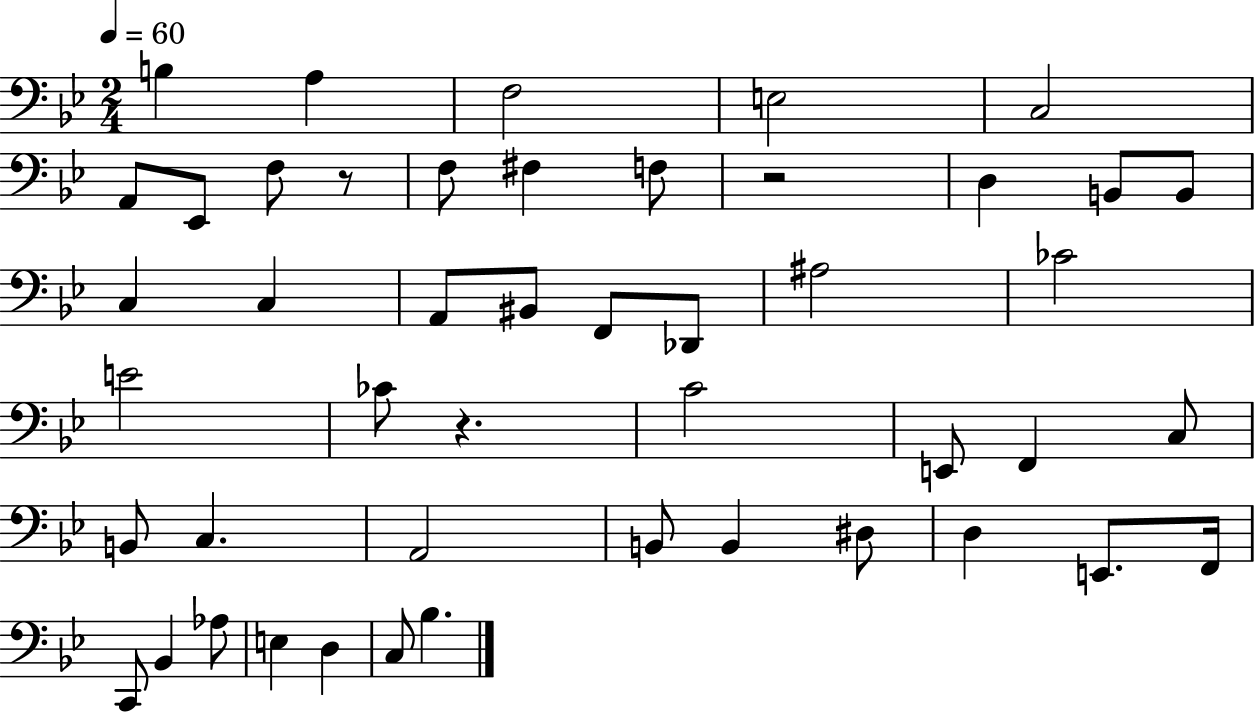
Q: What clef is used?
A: bass